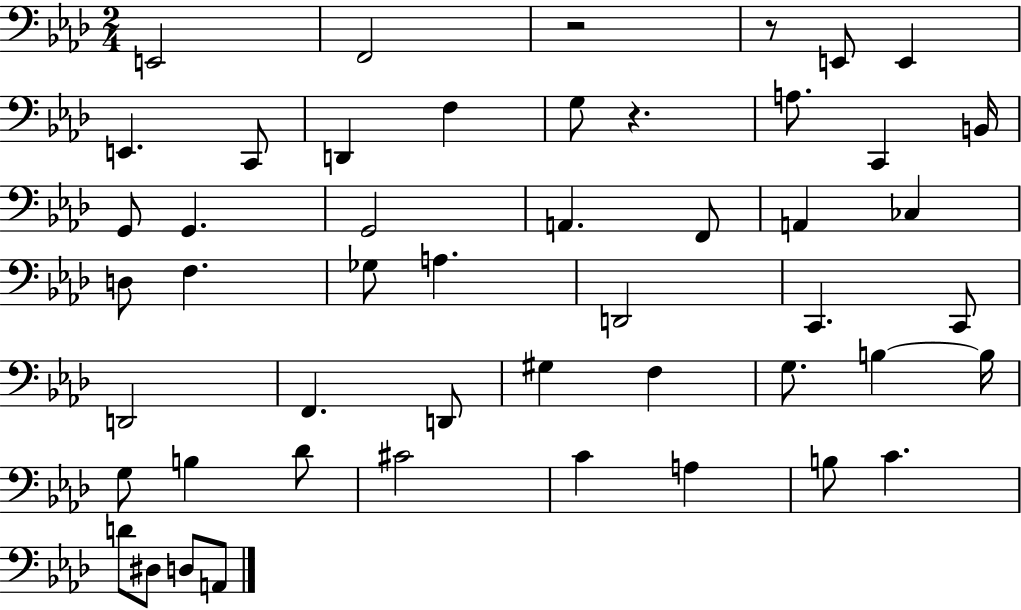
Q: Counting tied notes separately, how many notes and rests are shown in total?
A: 49